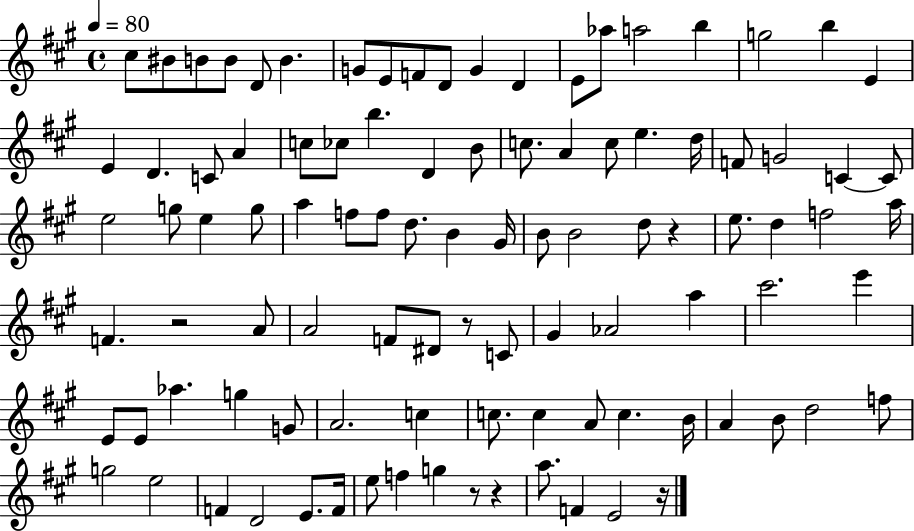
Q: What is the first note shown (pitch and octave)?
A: C#5